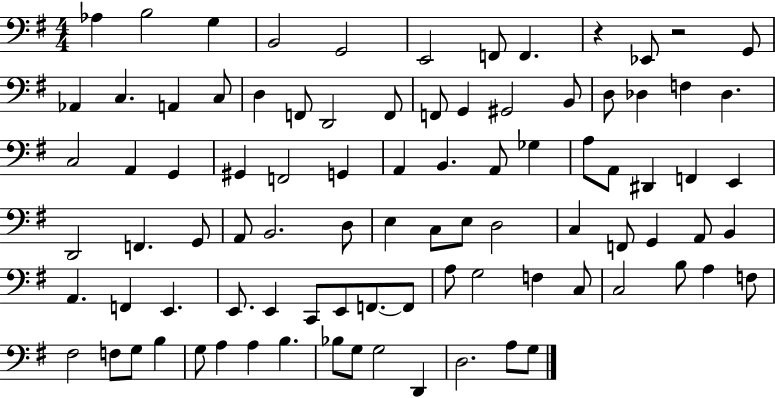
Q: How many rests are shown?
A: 2